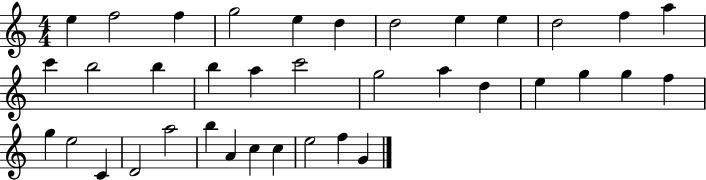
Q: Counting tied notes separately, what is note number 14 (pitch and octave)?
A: B5